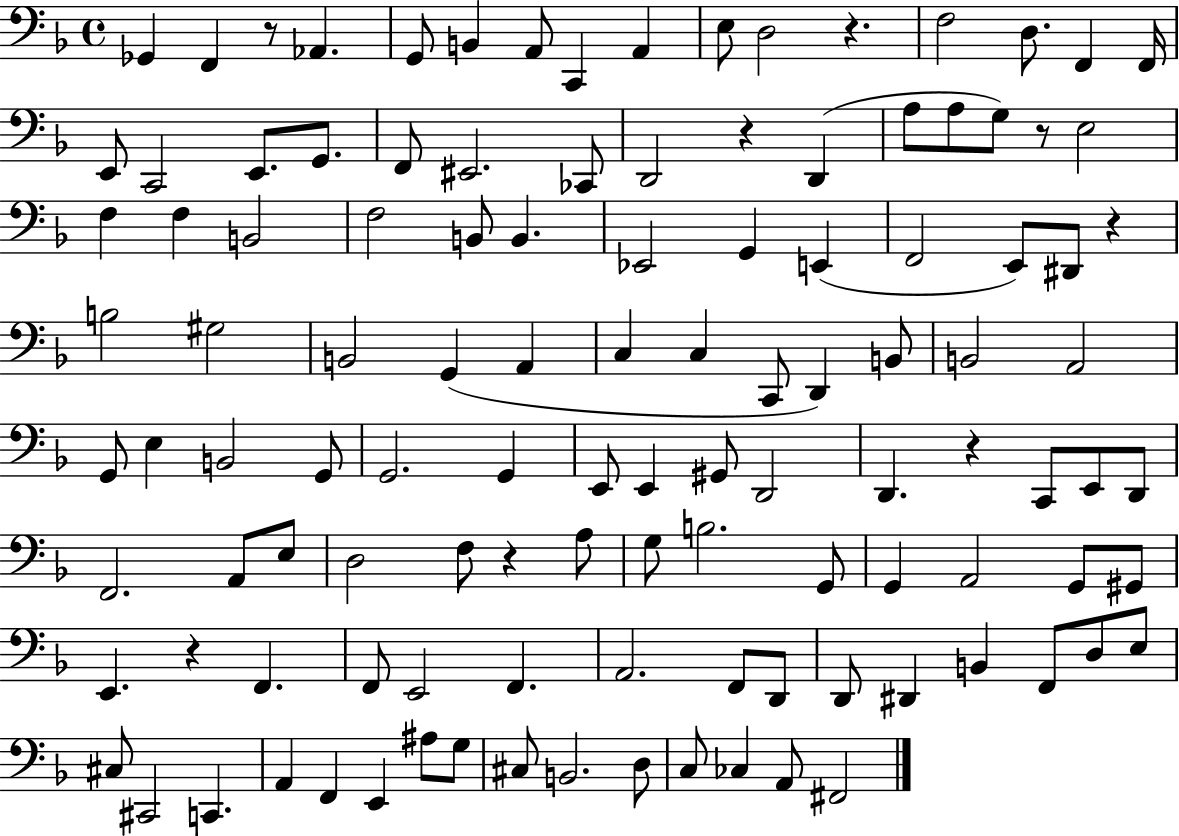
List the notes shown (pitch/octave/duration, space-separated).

Gb2/q F2/q R/e Ab2/q. G2/e B2/q A2/e C2/q A2/q E3/e D3/h R/q. F3/h D3/e. F2/q F2/s E2/e C2/h E2/e. G2/e. F2/e E#2/h. Cb2/e D2/h R/q D2/q A3/e A3/e G3/e R/e E3/h F3/q F3/q B2/h F3/h B2/e B2/q. Eb2/h G2/q E2/q F2/h E2/e D#2/e R/q B3/h G#3/h B2/h G2/q A2/q C3/q C3/q C2/e D2/q B2/e B2/h A2/h G2/e E3/q B2/h G2/e G2/h. G2/q E2/e E2/q G#2/e D2/h D2/q. R/q C2/e E2/e D2/e F2/h. A2/e E3/e D3/h F3/e R/q A3/e G3/e B3/h. G2/e G2/q A2/h G2/e G#2/e E2/q. R/q F2/q. F2/e E2/h F2/q. A2/h. F2/e D2/e D2/e D#2/q B2/q F2/e D3/e E3/e C#3/e C#2/h C2/q. A2/q F2/q E2/q A#3/e G3/e C#3/e B2/h. D3/e C3/e Cb3/q A2/e F#2/h